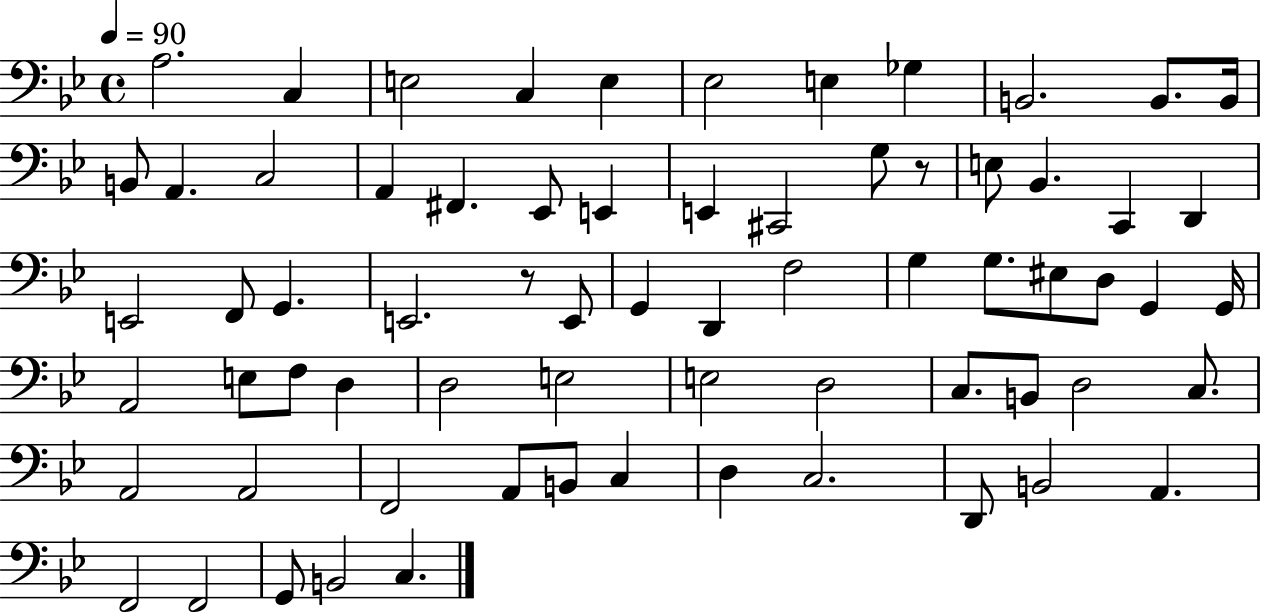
X:1
T:
M:C
L:1/8
Q:1/4=90
K:Bb clef=bass
A,6 C,2 | =E,4 C,2 =E,2 | E,4 =E,2 _G,2 | =B,,6 =B,,3/2 =B,,/2 |
=B,, A,,3 C,4 | A,,2 ^F,,3 E,, =E,,2 | =E,,2 ^C,,4 G, z | =E, B,,3 C,,2 D,,2 |
=E,,4 F,, G,,3 | =E,,6 z =E,, | G,,2 D,,2 F,4 | G,2 G,3/2 ^E, D, G,,2 G,,/2 |
A,,4 =E, F, D,2 | D,4 =E,4 | =E,4 D,4 | C,3/2 =B,, D,4 C,3/2 |
A,,4 A,,4 | F,,4 A,, =B,, C,2 | D,2 C,6 | D,, =B,,4 A,,3 |
F,,4 F,,4 | G,, =B,,4 C,3 |]